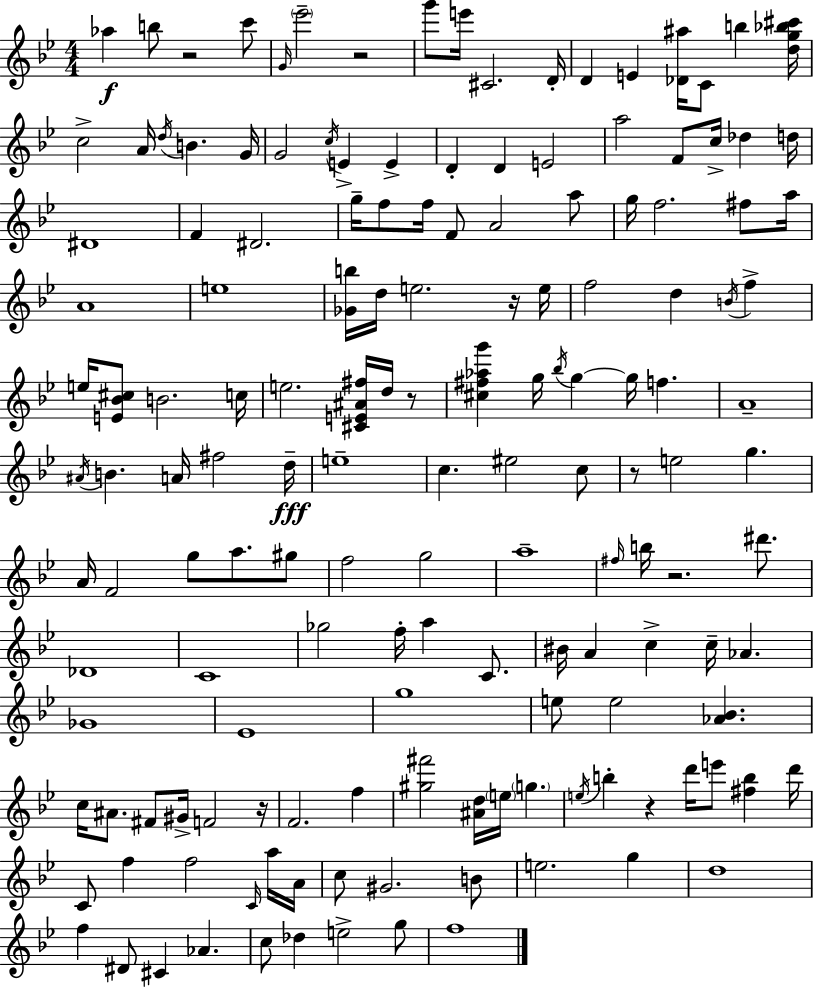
Ab5/q B5/e R/h C6/e {G4/s} Eb6/h R/h G6/e E6/s C#4/h. D4/s D4/q E4/q [Db4,A#5]/s C4/e B5/q [D5,G5,Bb5,C#6]/s C5/h A4/s {D5/s} B4/q. G4/s G4/h {C5/s} E4/q E4/q D4/q D4/q E4/h A5/h F4/e C5/s Db5/q D5/s D#4/w F4/q D#4/h. G5/s F5/e F5/s F4/e A4/h A5/e G5/s F5/h. F#5/e A5/s A4/w E5/w [Gb4,B5]/s D5/s E5/h. R/s E5/s F5/h D5/q {B4/s} F5/q E5/s [E4,Bb4,C#5]/e B4/h. C5/s E5/h. [C#4,E4,A#4,F#5]/s D5/s R/e [C#5,F#5,Ab5,G6]/q G5/s {Bb5/s} G5/q G5/s F5/q. A4/w {A#4/s} B4/q. A4/s F#5/h D5/s E5/w C5/q. E#5/h C5/e R/e E5/h G5/q. A4/s F4/h G5/e A5/e. G#5/e F5/h G5/h A5/w {F#5/s} B5/s R/h. D#6/e. Db4/w C4/w Gb5/h F5/s A5/q C4/e. B#4/s A4/q C5/q C5/s Ab4/q. Gb4/w Eb4/w G5/w E5/e E5/h [Ab4,Bb4]/q. C5/s A#4/e. F#4/e G#4/s F4/h R/s F4/h. F5/q [G#5,F#6]/h [A#4,D5]/s E5/s G5/q. {E5/s} B5/q R/q D6/s E6/e [F#5,B5]/q D6/s C4/e F5/q F5/h {C4/s} A5/s A4/s C5/e G#4/h. B4/e E5/h. G5/q D5/w F5/q D#4/e C#4/q Ab4/q. C5/e Db5/q E5/h G5/e F5/w